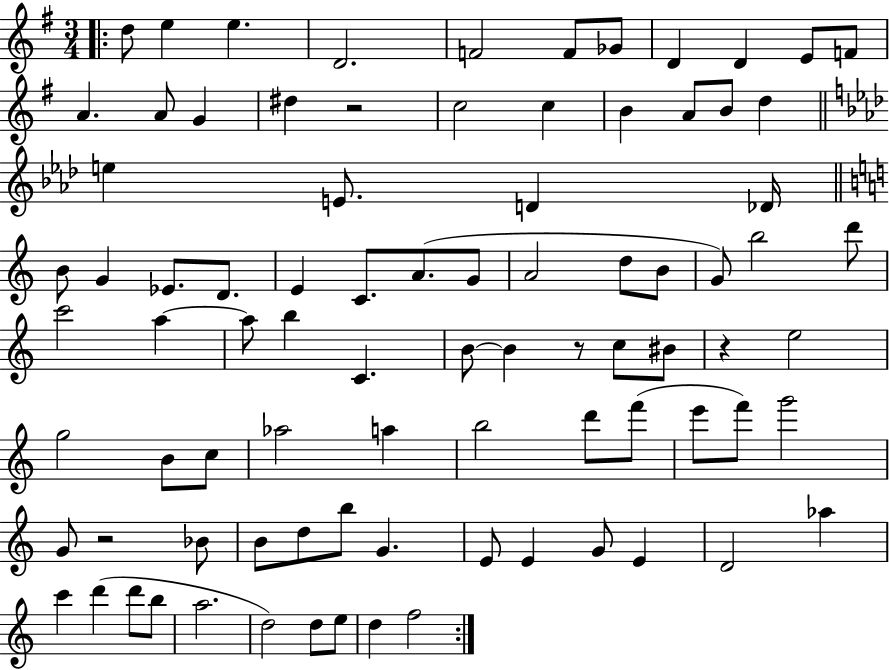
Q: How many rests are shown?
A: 4